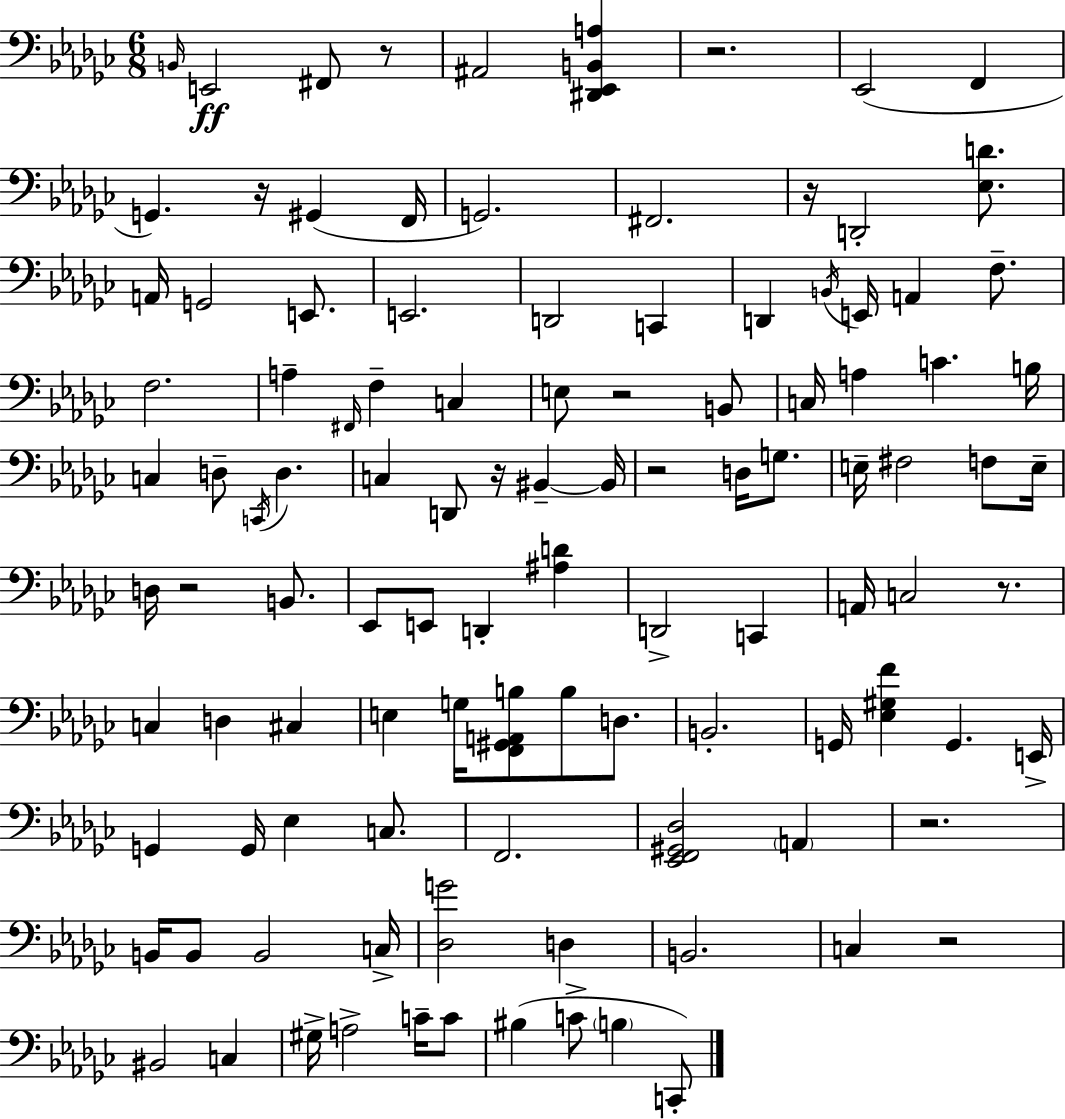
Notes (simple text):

{B2/s} E2/h F#2/e R/e A#2/h [D#2,Eb2,B2,A3]/q R/h. Eb2/h F2/q G2/q. R/s G#2/q F2/s G2/h. F#2/h. R/s D2/h [Eb3,D4]/e. A2/s G2/h E2/e. E2/h. D2/h C2/q D2/q {B2/s} E2/s A2/q F3/e. F3/h. A3/q {F#2/s} F3/q C3/q E3/e R/h B2/e C3/s A3/q C4/q. B3/s C3/q D3/e {C2/s} D3/q. C3/q D2/e R/s B#2/q B#2/s R/h D3/s G3/e. E3/s F#3/h F3/e E3/s D3/s R/h B2/e. Eb2/e E2/e D2/q [A#3,D4]/q D2/h C2/q A2/s C3/h R/e. C3/q D3/q C#3/q E3/q G3/s [F2,G#2,A2,B3]/e B3/e D3/e. B2/h. G2/s [Eb3,G#3,F4]/q G2/q. E2/s G2/q G2/s Eb3/q C3/e. F2/h. [Eb2,F2,G#2,Db3]/h A2/q R/h. B2/s B2/e B2/h C3/s [Db3,G4]/h D3/q B2/h. C3/q R/h B#2/h C3/q G#3/s A3/h C4/s C4/e B#3/q C4/e B3/q C2/e